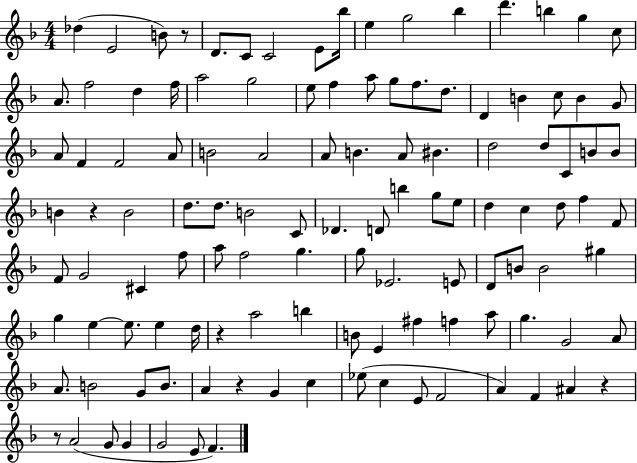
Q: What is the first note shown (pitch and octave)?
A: Db5